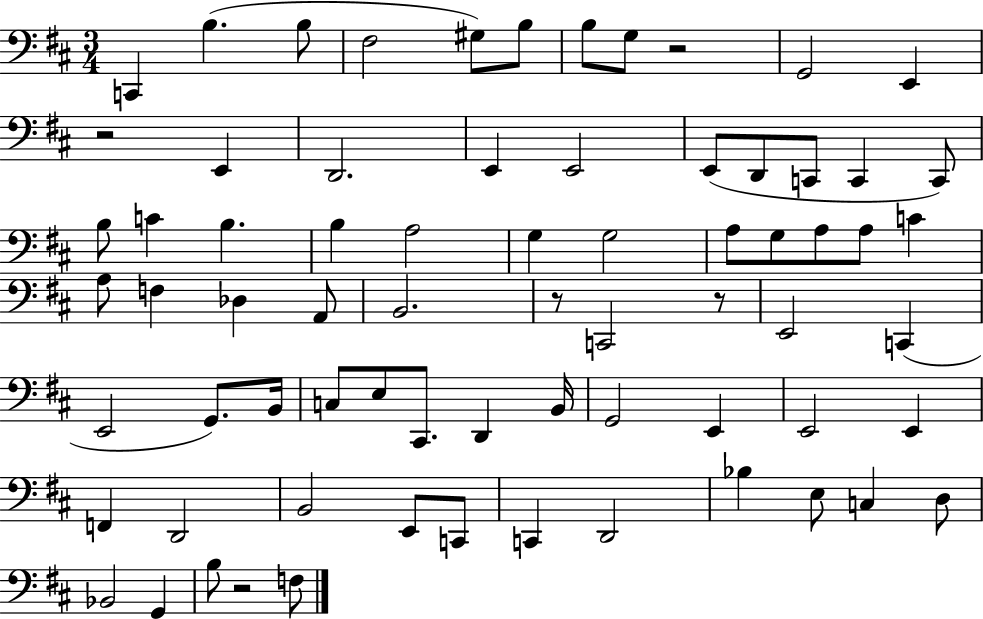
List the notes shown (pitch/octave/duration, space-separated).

C2/q B3/q. B3/e F#3/h G#3/e B3/e B3/e G3/e R/h G2/h E2/q R/h E2/q D2/h. E2/q E2/h E2/e D2/e C2/e C2/q C2/e B3/e C4/q B3/q. B3/q A3/h G3/q G3/h A3/e G3/e A3/e A3/e C4/q A3/e F3/q Db3/q A2/e B2/h. R/e C2/h R/e E2/h C2/q E2/h G2/e. B2/s C3/e E3/e C#2/e. D2/q B2/s G2/h E2/q E2/h E2/q F2/q D2/h B2/h E2/e C2/e C2/q D2/h Bb3/q E3/e C3/q D3/e Bb2/h G2/q B3/e R/h F3/e